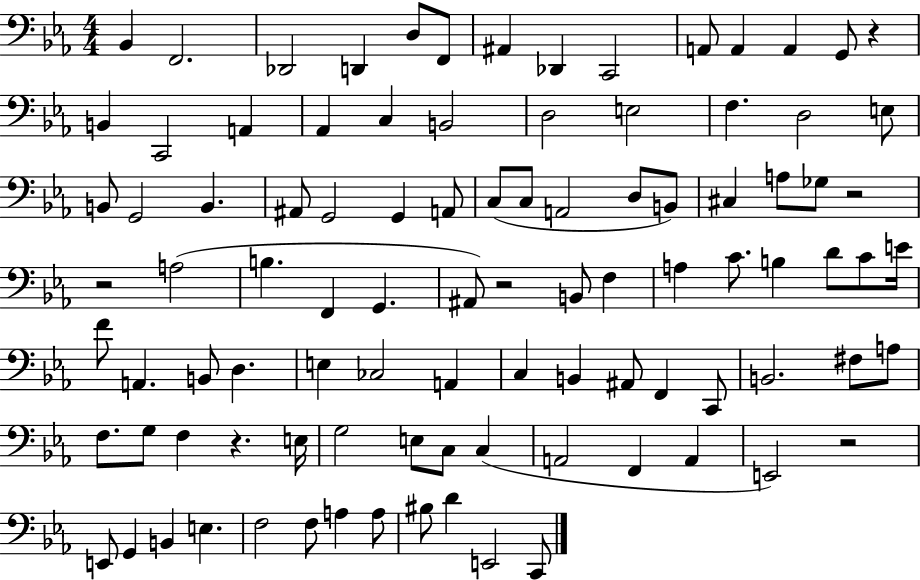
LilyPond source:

{
  \clef bass
  \numericTimeSignature
  \time 4/4
  \key ees \major
  bes,4 f,2. | des,2 d,4 d8 f,8 | ais,4 des,4 c,2 | a,8 a,4 a,4 g,8 r4 | \break b,4 c,2 a,4 | aes,4 c4 b,2 | d2 e2 | f4. d2 e8 | \break b,8 g,2 b,4. | ais,8 g,2 g,4 a,8 | c8( c8 a,2 d8 b,8) | cis4 a8 ges8 r2 | \break r2 a2( | b4. f,4 g,4. | ais,8) r2 b,8 f4 | a4 c'8. b4 d'8 c'8 e'16 | \break f'8 a,4. b,8 d4. | e4 ces2 a,4 | c4 b,4 ais,8 f,4 c,8 | b,2. fis8 a8 | \break f8. g8 f4 r4. e16 | g2 e8 c8 c4( | a,2 f,4 a,4 | e,2) r2 | \break e,8 g,4 b,4 e4. | f2 f8 a4 a8 | bis8 d'4 e,2 c,8 | \bar "|."
}